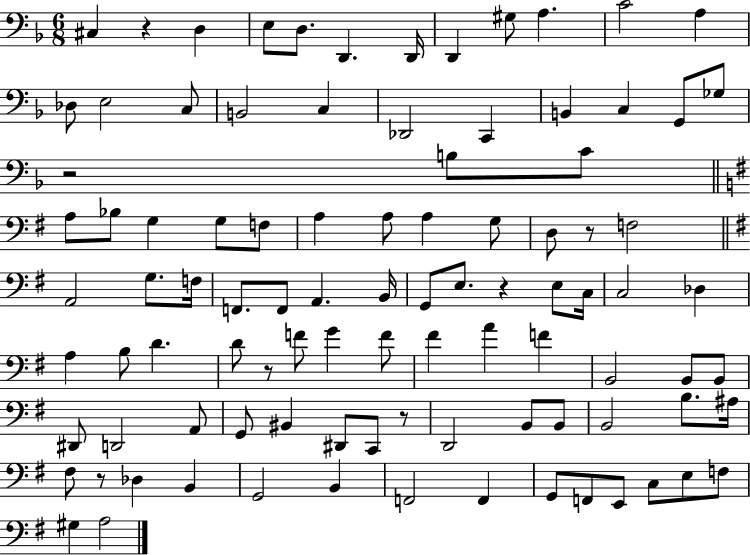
C#3/q R/q D3/q E3/e D3/e. D2/q. D2/s D2/q G#3/e A3/q. C4/h A3/q Db3/e E3/h C3/e B2/h C3/q Db2/h C2/q B2/q C3/q G2/e Gb3/e R/h B3/e C4/e A3/e Bb3/e G3/q G3/e F3/e A3/q A3/e A3/q G3/e D3/e R/e F3/h A2/h G3/e. F3/s F2/e. F2/e A2/q. B2/s G2/e E3/e. R/q E3/e C3/s C3/h Db3/q A3/q B3/e D4/q. D4/e R/e F4/e G4/q F4/e F#4/q A4/q F4/q B2/h B2/e B2/e D#2/e D2/h A2/e G2/e B#2/q D#2/e C2/e R/e D2/h B2/e B2/e B2/h B3/e. A#3/s F#3/e R/e Db3/q B2/q G2/h B2/q F2/h F2/q G2/e F2/e E2/e C3/e E3/e F3/e G#3/q A3/h